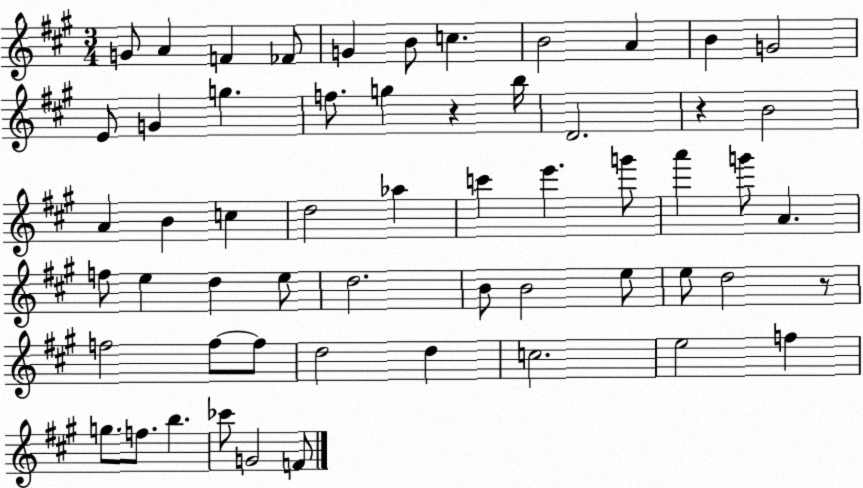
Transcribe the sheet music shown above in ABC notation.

X:1
T:
M:3/4
L:1/8
K:A
=G A2 =F2 _F | =G2 B =c3 | B4 A2 | B2 =G4 |
E =G2 =g3 | =f3/2 =g2 z2 b/2 | D6 | z2 B4 |
A2 B2 =c2 | d4 _a2 | =c'2 e'3 =g' | a'2 =g' A3 |
=f e2 d2 e | d6 | B B4 e | e d4 z |
=f4 =f- =f | d4 d2 | =c6 | e4 =f2 |
=g3/2 =f3/2 b3 | _c' =G4 =F |]